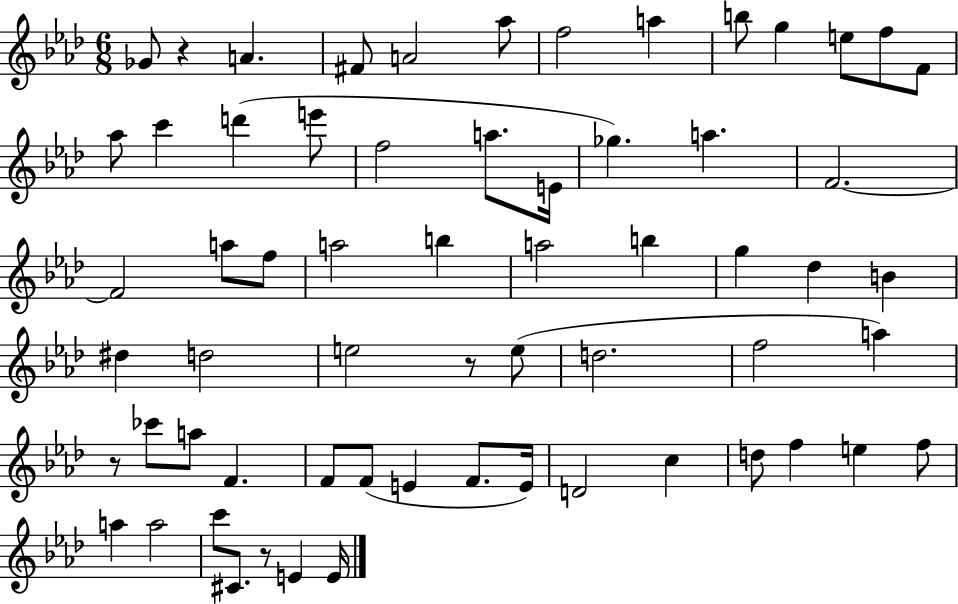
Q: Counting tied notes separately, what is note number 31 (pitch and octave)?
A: Db5